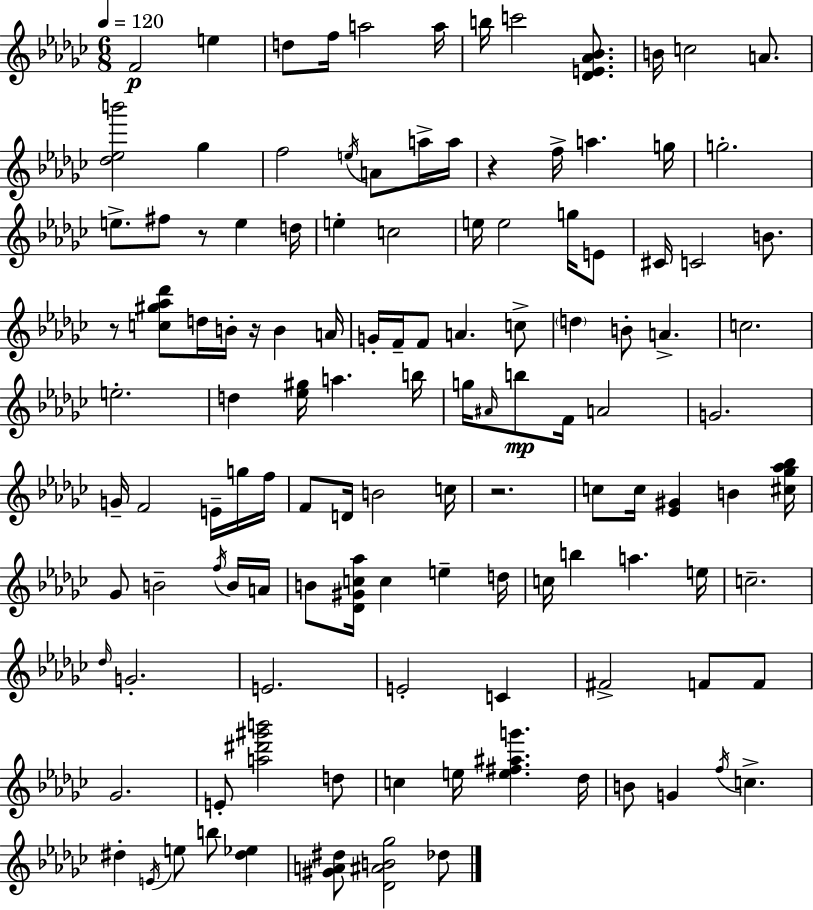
X:1
T:
M:6/8
L:1/8
Q:1/4=120
K:Ebm
!p!F4 =e2 | =d f/2 =a4 =a/2 | =b/2 =c'4 [D=EA_B]3/2 | =B/2 =c4 =A3/2 |
[de=b']4 g2 | f4 {/=e/2} =A !accent!=a/2 =a/2 | z2 !accent!f/2 =a3 =g/2 | .=g6 |
!accent!=e3/2 ^f z =e2 =d/2 | .=e2 =c4 | =e/2 =e4 =g/2 =E | ^C/2 =C4 =B3/2 |
z [=c^gad'] =d/2 .=B/2 z/2 =B2 =A/2 | .=G/2 !tenuto!F/2 F =A3 !accent!=c | =d2 .=B !accent!=A3 | =c6 |
.=e6 | =d2 [e^g]/2 =a3 =b/2 | =g/2 {^A/2} !mp!=b F/2 =A4 | =G6 |
!tenuto!=G/2 F4 !tenuto!=E/2 =g/2 f/2 | F =D/2 =B4 =c/2 | z6 | =c =c/2 [E^G]2 =B2 [^c_ga_b]/2 |
G !tenuto!=B4 {/f/2} =B/2 =A/2 | =B [D^G=ca]/2 =c2 !tenuto!=e2 =d/2 | =c/2 =b2 =a3 =e/2 | !tenuto!=c6 |
{d/2} .=G6 | =E6 | .=E4 =C2 | !accent!^F4 =F =F |
G6 | .=E [=a^d'^g'=b']4 =d | =c2 =e/2 [=e^f^a=g']3 d/2 | =B =G2 {/f/2} !accent!=c3 |
.^d2 {/=E/2} =e =b [^d_e]2 | [^G=A^d] [_D^A=B_g]4 _d |]